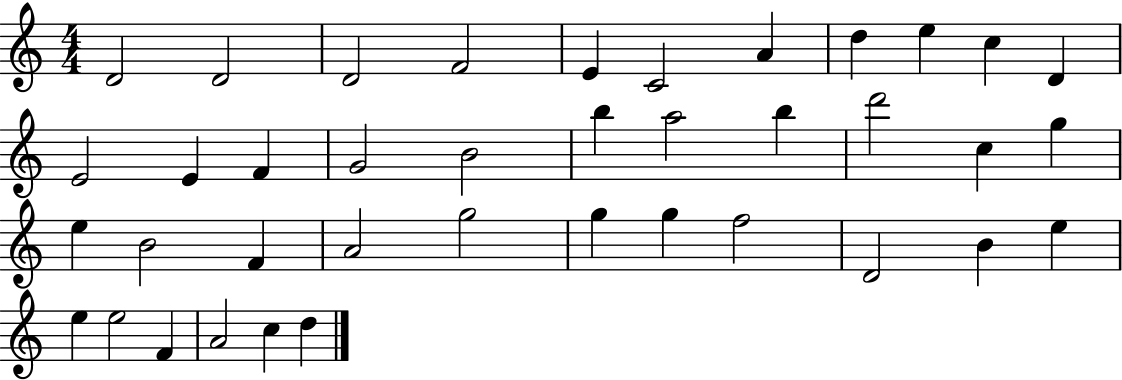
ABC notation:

X:1
T:
M:4/4
L:1/8
K:C
D4 D4 | D4 F4 | E2 C4 A2 | d2 e2 c2 D2 |
E4 E2 F2 | G4 B4 | b2 a4 b2 | d'4 c2 g2 |
e2 B4 F2 | A4 g4 | g2 g2 f4 | D4 B2 e2 |
e2 e4 F2 | A4 c2 d2 |]